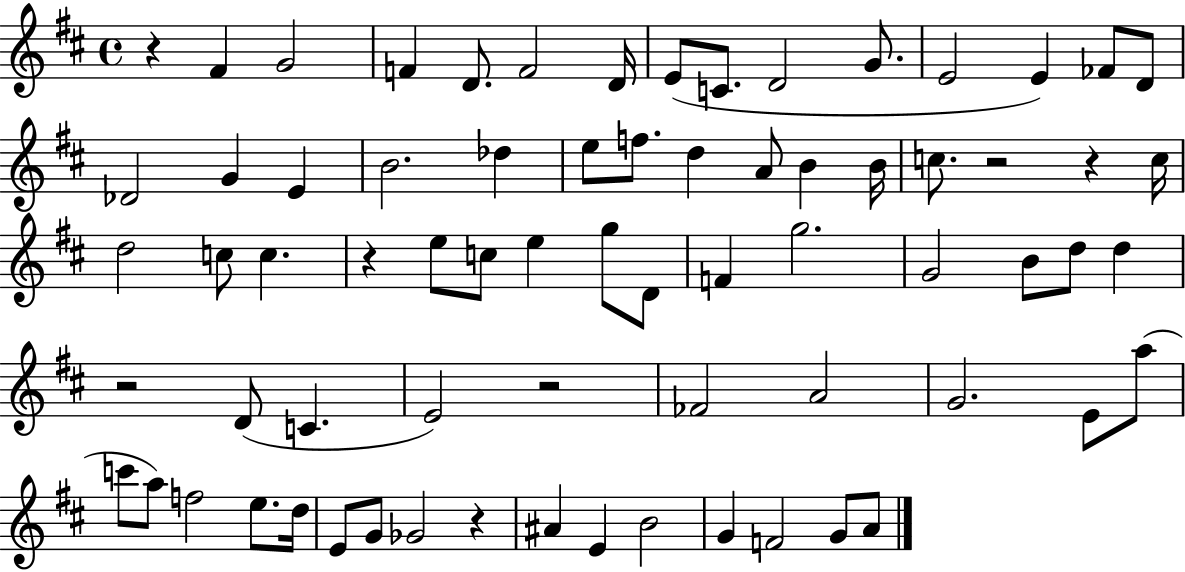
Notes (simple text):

R/q F#4/q G4/h F4/q D4/e. F4/h D4/s E4/e C4/e. D4/h G4/e. E4/h E4/q Fb4/e D4/e Db4/h G4/q E4/q B4/h. Db5/q E5/e F5/e. D5/q A4/e B4/q B4/s C5/e. R/h R/q C5/s D5/h C5/e C5/q. R/q E5/e C5/e E5/q G5/e D4/e F4/q G5/h. G4/h B4/e D5/e D5/q R/h D4/e C4/q. E4/h R/h Fb4/h A4/h G4/h. E4/e A5/e C6/e A5/e F5/h E5/e. D5/s E4/e G4/e Gb4/h R/q A#4/q E4/q B4/h G4/q F4/h G4/e A4/e